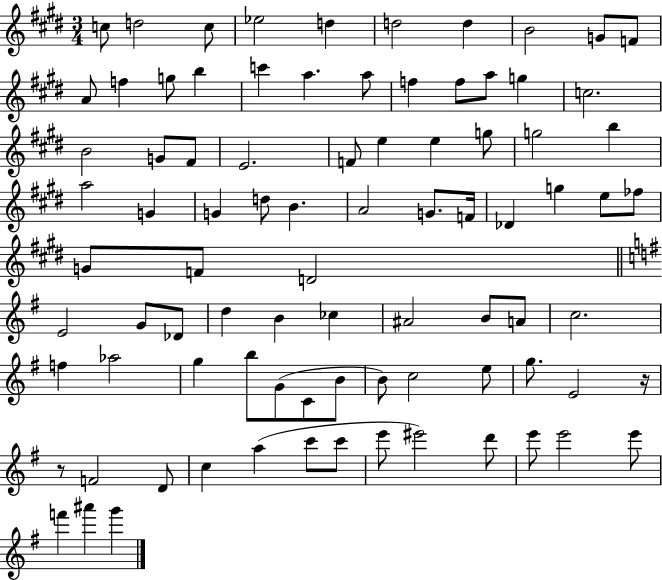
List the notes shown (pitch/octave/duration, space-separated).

C5/e D5/h C5/e Eb5/h D5/q D5/h D5/q B4/h G4/e F4/e A4/e F5/q G5/e B5/q C6/q A5/q. A5/e F5/q F5/e A5/e G5/q C5/h. B4/h G4/e F#4/e E4/h. F4/e E5/q E5/q G5/e G5/h B5/q A5/h G4/q G4/q D5/e B4/q. A4/h G4/e. F4/s Db4/q G5/q E5/e Fb5/e G4/e F4/e D4/h E4/h G4/e Db4/e D5/q B4/q Cb5/q A#4/h B4/e A4/e C5/h. F5/q Ab5/h G5/q B5/e G4/e C4/e B4/e B4/e C5/h E5/e G5/e. E4/h R/s R/e F4/h D4/e C5/q A5/q C6/e C6/e E6/e E#6/h D6/e E6/e E6/h E6/e F6/q A#6/q G6/q